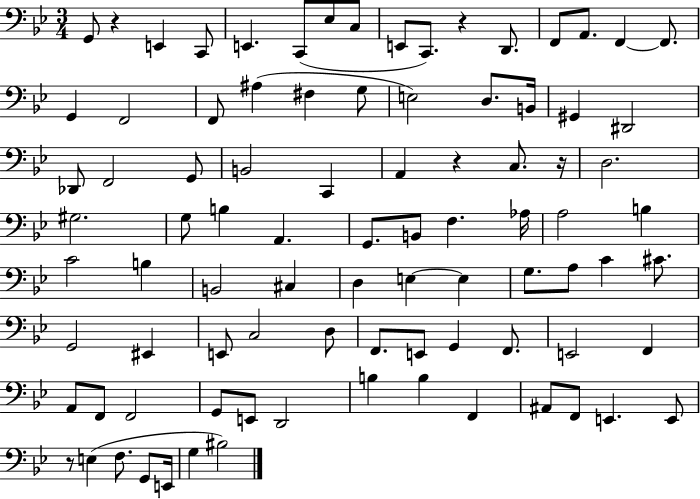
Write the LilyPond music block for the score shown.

{
  \clef bass
  \numericTimeSignature
  \time 3/4
  \key bes \major
  g,8 r4 e,4 c,8 | e,4. c,8( ees8 c8 | e,8 c,8.) r4 d,8. | f,8 a,8. f,4~ f,8. | \break g,4 f,2 | f,8 ais4( fis4 g8 | e2) d8. b,16 | gis,4 dis,2 | \break des,8 f,2 g,8 | b,2 c,4 | a,4 r4 c8. r16 | d2. | \break gis2. | g8 b4 a,4. | g,8. b,8 f4. aes16 | a2 b4 | \break c'2 b4 | b,2 cis4 | d4 e4~ e4 | g8. a8 c'4 cis'8. | \break g,2 eis,4 | e,8 c2 d8 | f,8. e,8 g,4 f,8. | e,2 f,4 | \break a,8 f,8 f,2 | g,8 e,8 d,2 | b4 b4 f,4 | ais,8 f,8 e,4. e,8 | \break r8 e4( f8. g,8 e,16 | g4 bis2) | \bar "|."
}